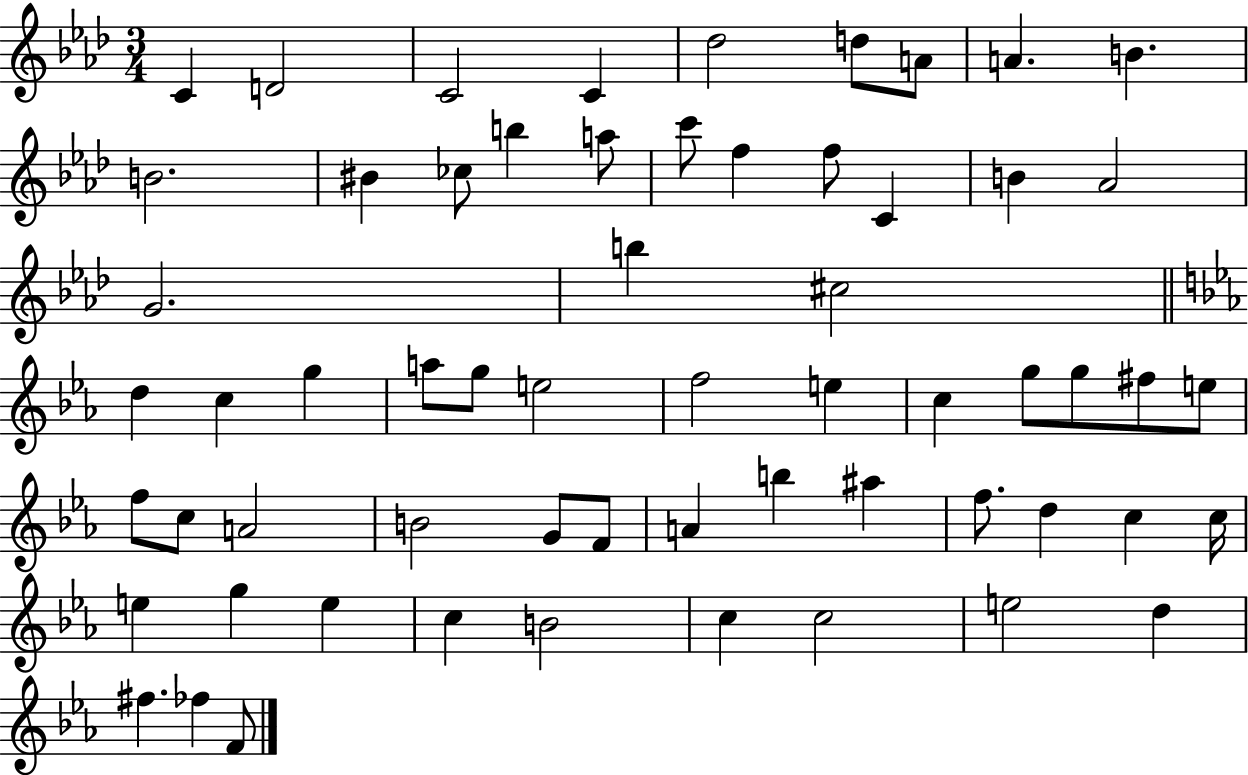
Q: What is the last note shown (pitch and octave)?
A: F4